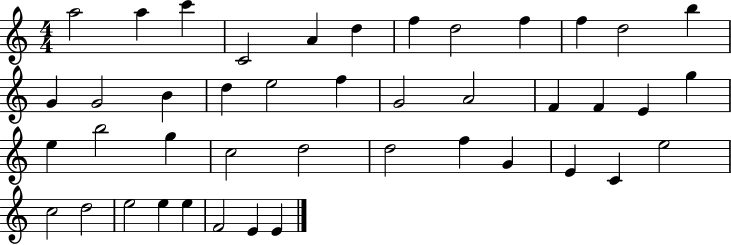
{
  \clef treble
  \numericTimeSignature
  \time 4/4
  \key c \major
  a''2 a''4 c'''4 | c'2 a'4 d''4 | f''4 d''2 f''4 | f''4 d''2 b''4 | \break g'4 g'2 b'4 | d''4 e''2 f''4 | g'2 a'2 | f'4 f'4 e'4 g''4 | \break e''4 b''2 g''4 | c''2 d''2 | d''2 f''4 g'4 | e'4 c'4 e''2 | \break c''2 d''2 | e''2 e''4 e''4 | f'2 e'4 e'4 | \bar "|."
}